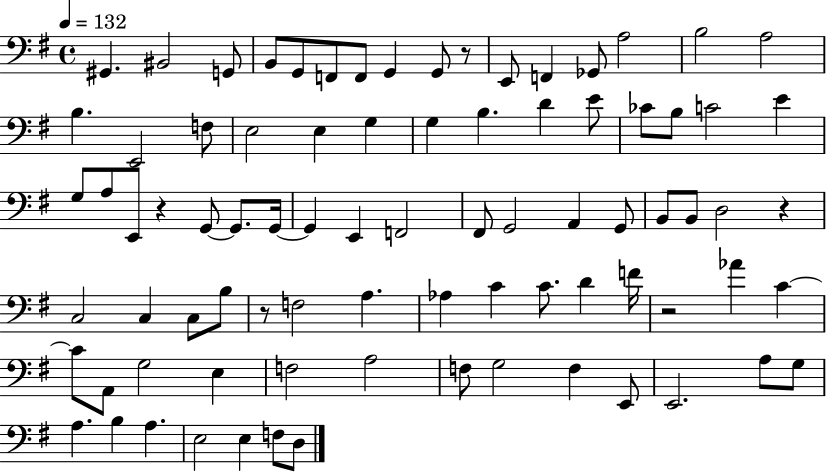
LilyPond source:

{
  \clef bass
  \time 4/4
  \defaultTimeSignature
  \key g \major
  \tempo 4 = 132
  gis,4. bis,2 g,8 | b,8 g,8 f,8 f,8 g,4 g,8 r8 | e,8 f,4 ges,8 a2 | b2 a2 | \break b4. e,2 f8 | e2 e4 g4 | g4 b4. d'4 e'8 | ces'8 b8 c'2 e'4 | \break g8 a8 e,8 r4 g,8~ g,8. g,16~ | g,4 e,4 f,2 | fis,8 g,2 a,4 g,8 | b,8 b,8 d2 r4 | \break c2 c4 c8 b8 | r8 f2 a4. | aes4 c'4 c'8. d'4 f'16 | r2 aes'4 c'4~ | \break c'8 a,8 g2 e4 | f2 a2 | f8 g2 f4 e,8 | e,2. a8 g8 | \break a4. b4 a4. | e2 e4 f8 d8 | \bar "|."
}